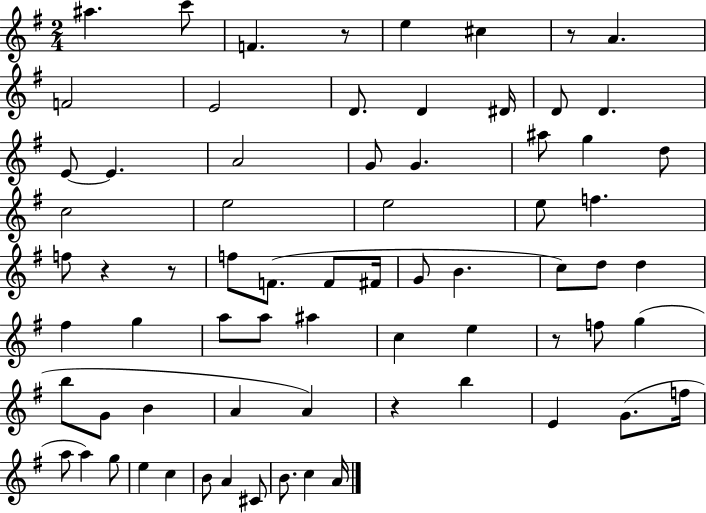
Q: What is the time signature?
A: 2/4